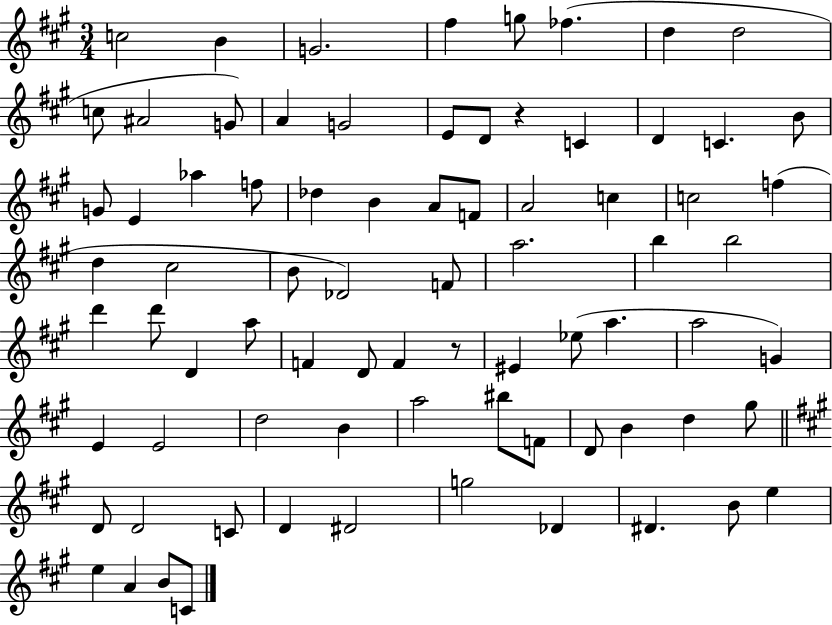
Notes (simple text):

C5/h B4/q G4/h. F#5/q G5/e Fb5/q. D5/q D5/h C5/e A#4/h G4/e A4/q G4/h E4/e D4/e R/q C4/q D4/q C4/q. B4/e G4/e E4/q Ab5/q F5/e Db5/q B4/q A4/e F4/e A4/h C5/q C5/h F5/q D5/q C#5/h B4/e Db4/h F4/e A5/h. B5/q B5/h D6/q D6/e D4/q A5/e F4/q D4/e F4/q R/e E#4/q Eb5/e A5/q. A5/h G4/q E4/q E4/h D5/h B4/q A5/h B#5/e F4/e D4/e B4/q D5/q G#5/e D4/e D4/h C4/e D4/q D#4/h G5/h Db4/q D#4/q. B4/e E5/q E5/q A4/q B4/e C4/e